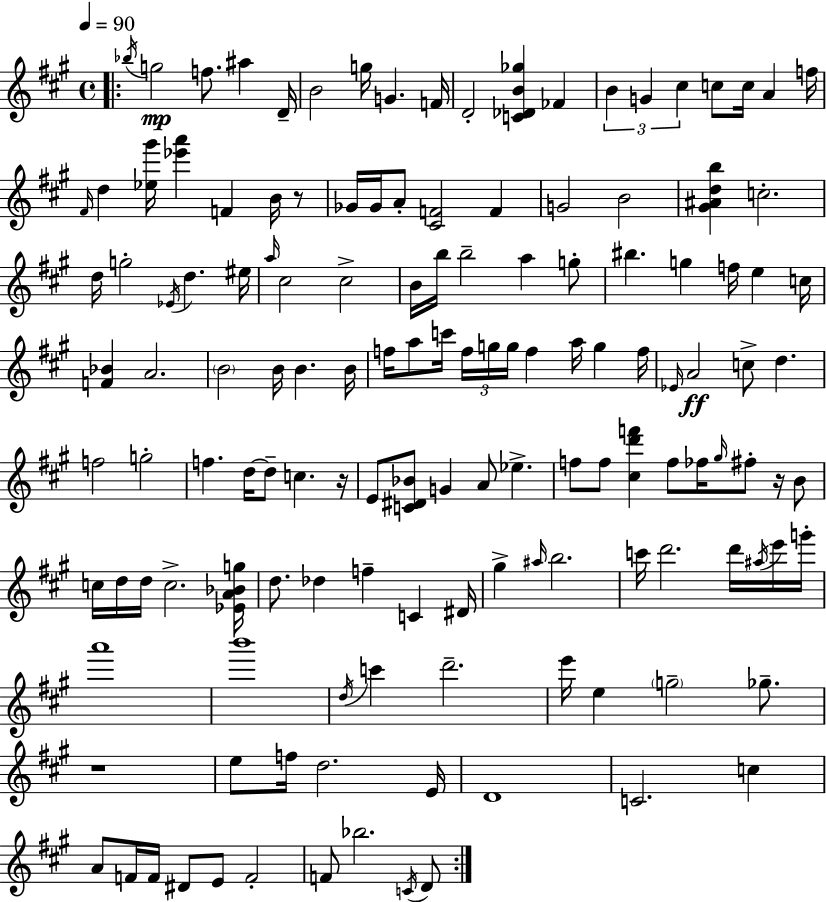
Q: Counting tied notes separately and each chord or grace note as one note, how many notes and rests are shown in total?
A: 140